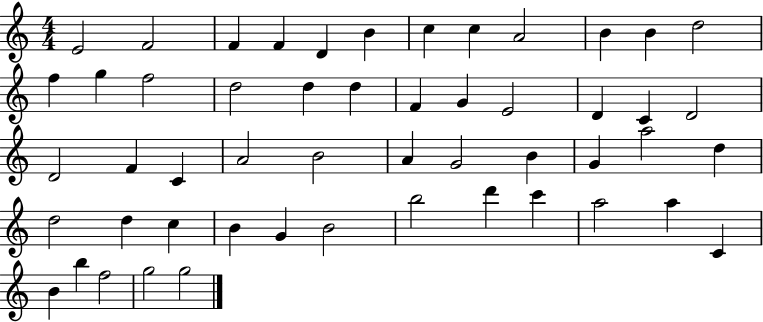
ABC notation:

X:1
T:
M:4/4
L:1/8
K:C
E4 F4 | F2 F2 D2 B2 | c2 c2 A4 | B2 B2 d4 |
f2 g2 f4 | d4 d2 d2 | F2 G2 E4 | D2 C2 D4 |
D4 F2 C2 | A4 B4 | A2 G4 B2 | G2 a4 d2 |
d4 d2 c2 | B2 G2 B4 | b4 d'2 c'2 | a4 a2 C2 |
B2 b2 f4 | g4 g4 |]